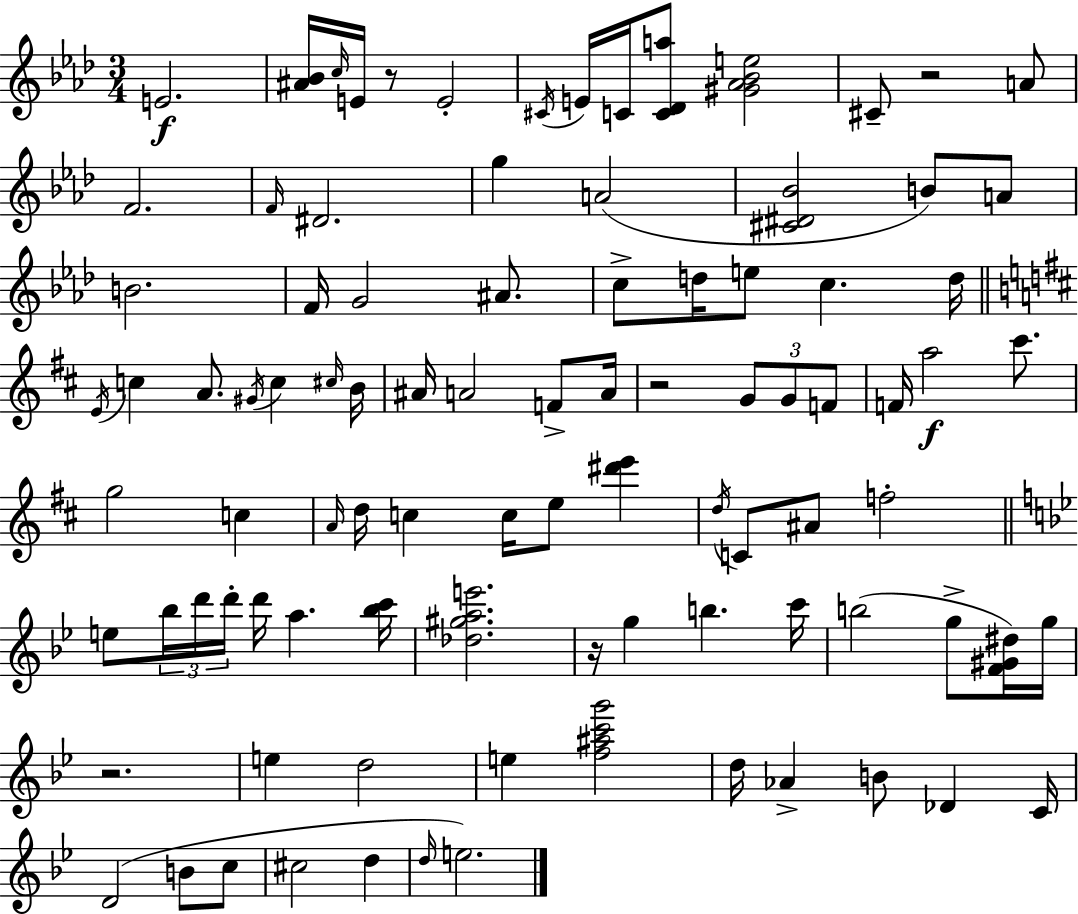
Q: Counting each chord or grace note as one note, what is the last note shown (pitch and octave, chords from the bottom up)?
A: E5